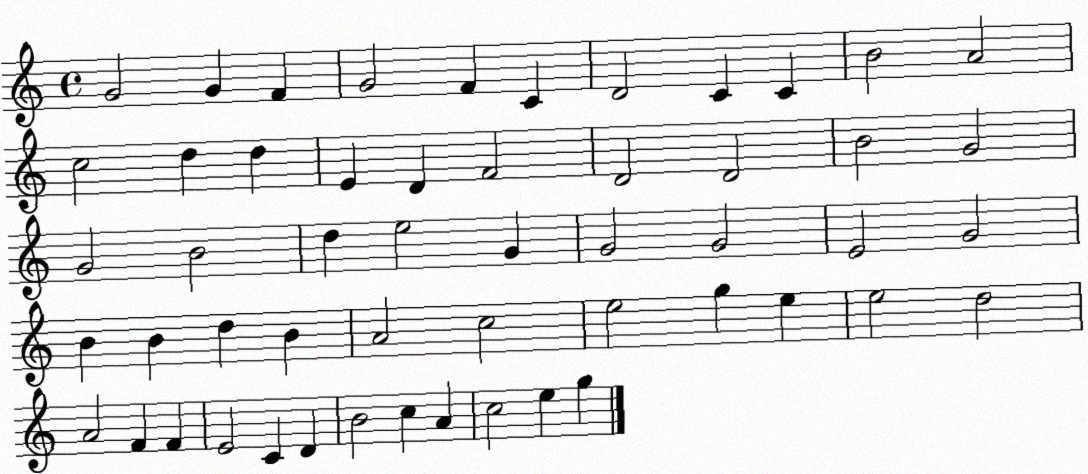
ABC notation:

X:1
T:
M:C
L:1/8
K:C
G4 G2 F2 | G4 F2 C2 | D4 C2 C2 | B4 A4 |
c4 d2 d2 | E2 D2 F4 | D4 D4 | B4 G4 |
G4 B4 | d2 e4 G2 | G4 G4 | E4 G4 |
B2 B2 d2 B2 | A4 c4 | e4 g2 e2 | e4 d4 |
A4 F2 F2 | E4 C2 D2 | B4 c2 A2 | c4 e2 g2 |]